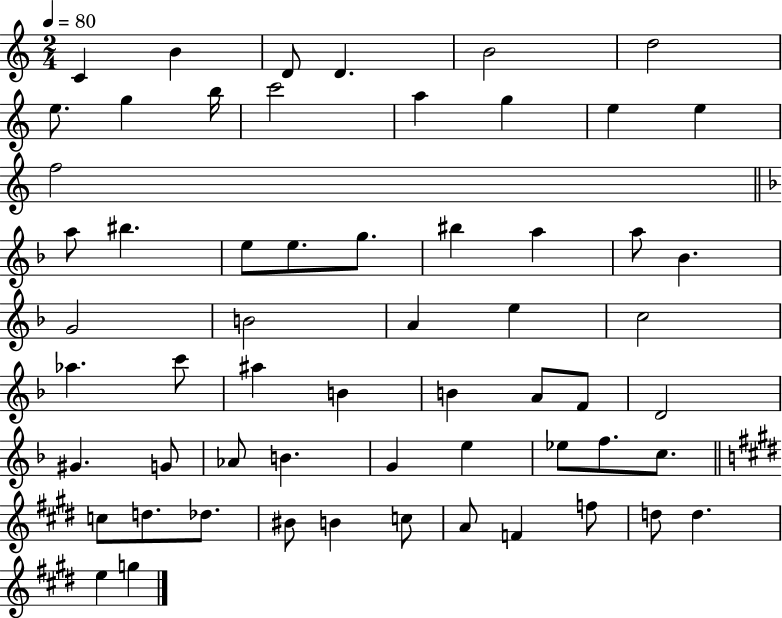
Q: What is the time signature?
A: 2/4